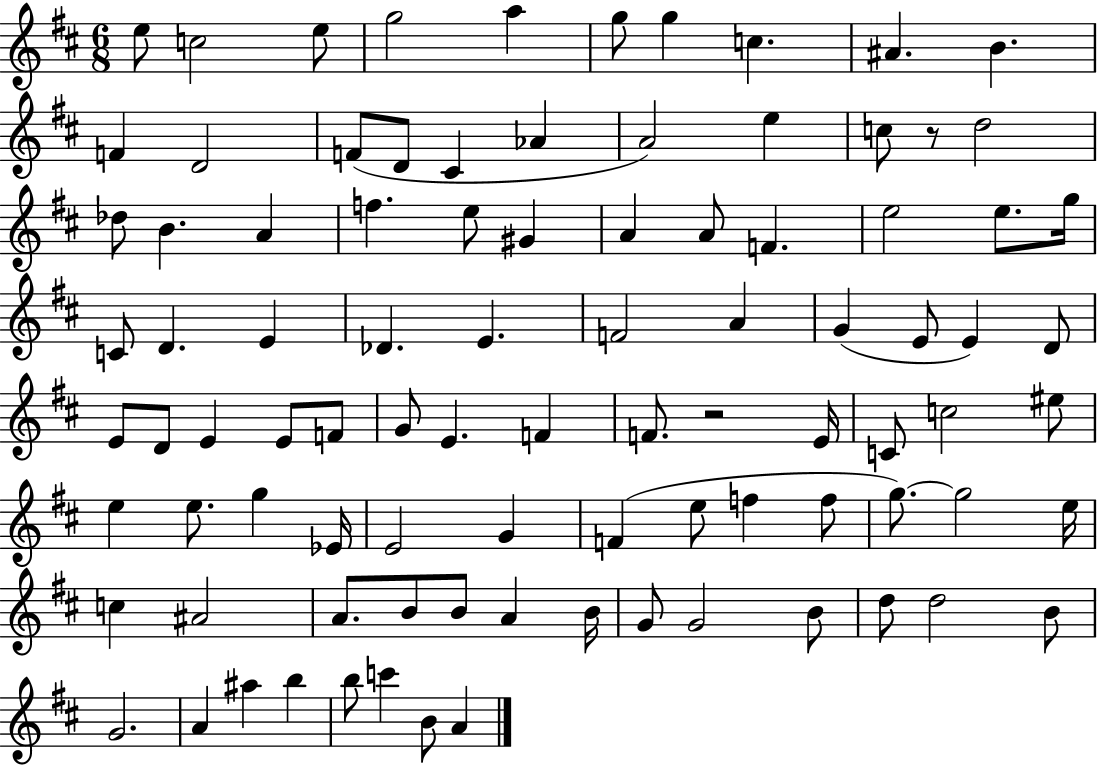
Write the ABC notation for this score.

X:1
T:
M:6/8
L:1/8
K:D
e =c4 e | g4 a2 | g g2 =c3 | ^A3 B3 |
=F2 D4 | (=F D C2 _A2 | A4) e2 | =c z d4 |
_d B3 A2 | =f3 e ^G2 | A2 A =F3 | e4 e3/2 g/2 |
=C D3 E2 | _D3 E3 | =F4 A2 | (G2 E E2) D |
E D E2 E =F | G E3 =F2 | =F3/2 z4 E/2 | =C =c4 ^e |
e2 e3/2 g2 _E/2 | E4 G2 | (=F2 e =f2 =f | g3/2-) g4 e/2 |
=c2 ^A4 | A3/2 B B A2 B/2 | G G4 B | d d4 B |
G6 | A2 ^a2 b2 | b =c'2 B A2 |]